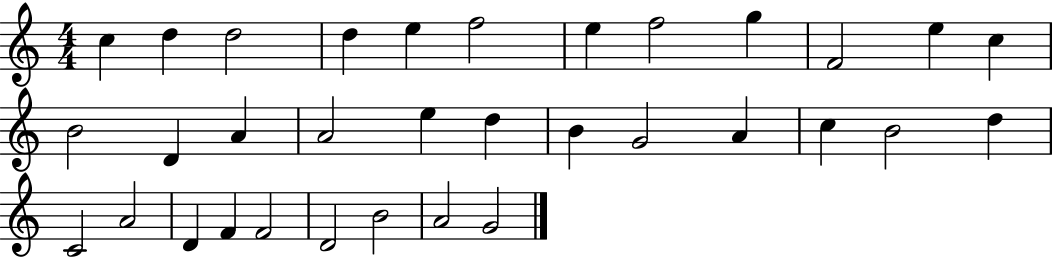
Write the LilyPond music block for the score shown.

{
  \clef treble
  \numericTimeSignature
  \time 4/4
  \key c \major
  c''4 d''4 d''2 | d''4 e''4 f''2 | e''4 f''2 g''4 | f'2 e''4 c''4 | \break b'2 d'4 a'4 | a'2 e''4 d''4 | b'4 g'2 a'4 | c''4 b'2 d''4 | \break c'2 a'2 | d'4 f'4 f'2 | d'2 b'2 | a'2 g'2 | \break \bar "|."
}